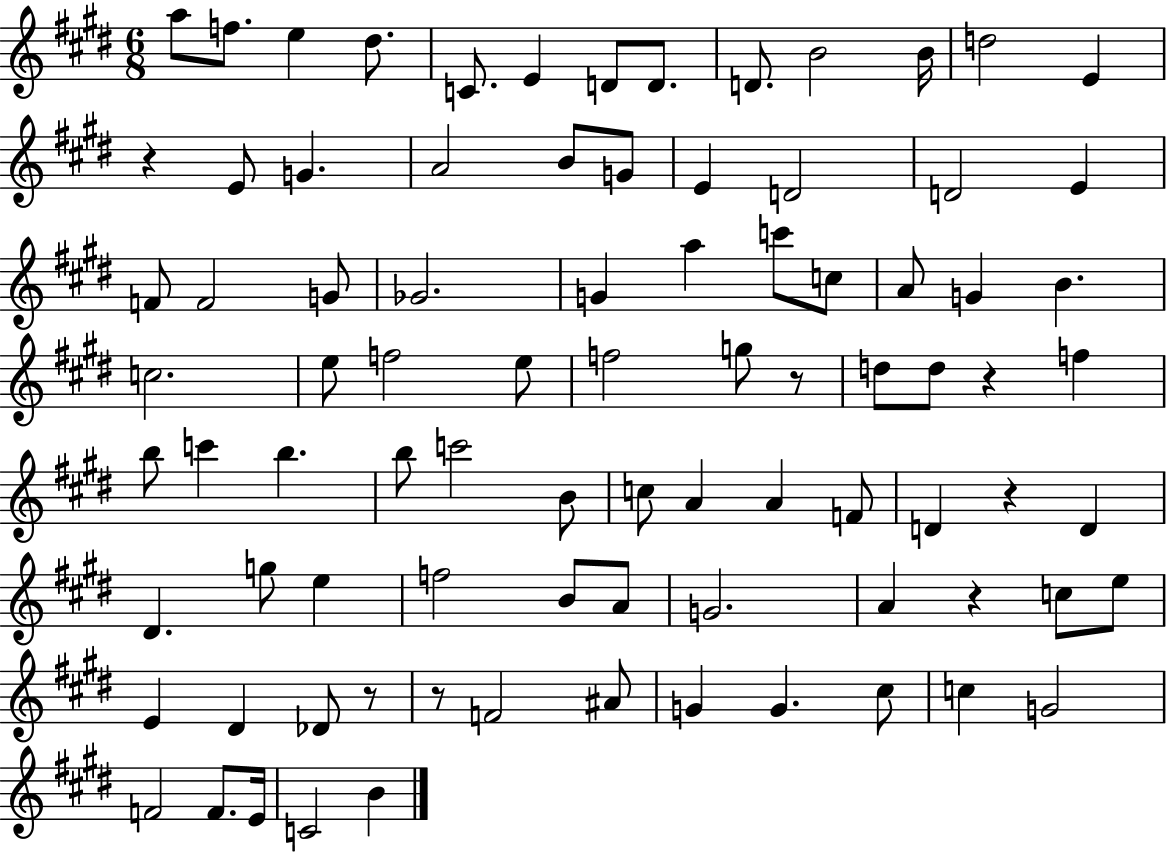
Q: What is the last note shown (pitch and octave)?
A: B4